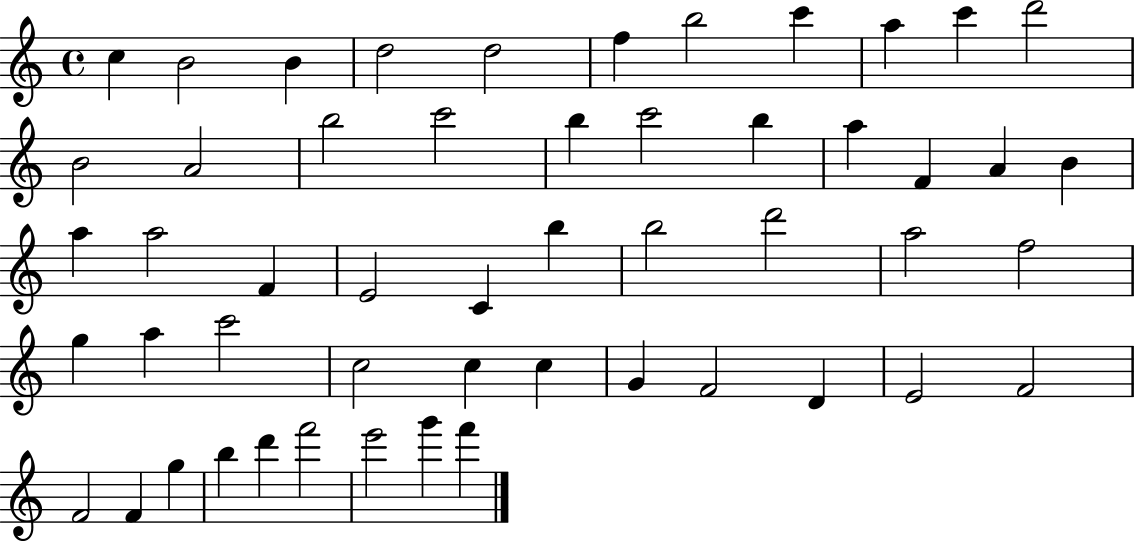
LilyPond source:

{
  \clef treble
  \time 4/4
  \defaultTimeSignature
  \key c \major
  c''4 b'2 b'4 | d''2 d''2 | f''4 b''2 c'''4 | a''4 c'''4 d'''2 | \break b'2 a'2 | b''2 c'''2 | b''4 c'''2 b''4 | a''4 f'4 a'4 b'4 | \break a''4 a''2 f'4 | e'2 c'4 b''4 | b''2 d'''2 | a''2 f''2 | \break g''4 a''4 c'''2 | c''2 c''4 c''4 | g'4 f'2 d'4 | e'2 f'2 | \break f'2 f'4 g''4 | b''4 d'''4 f'''2 | e'''2 g'''4 f'''4 | \bar "|."
}